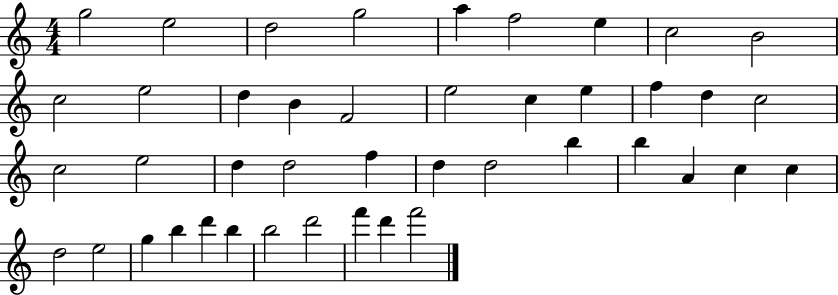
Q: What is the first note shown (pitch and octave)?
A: G5